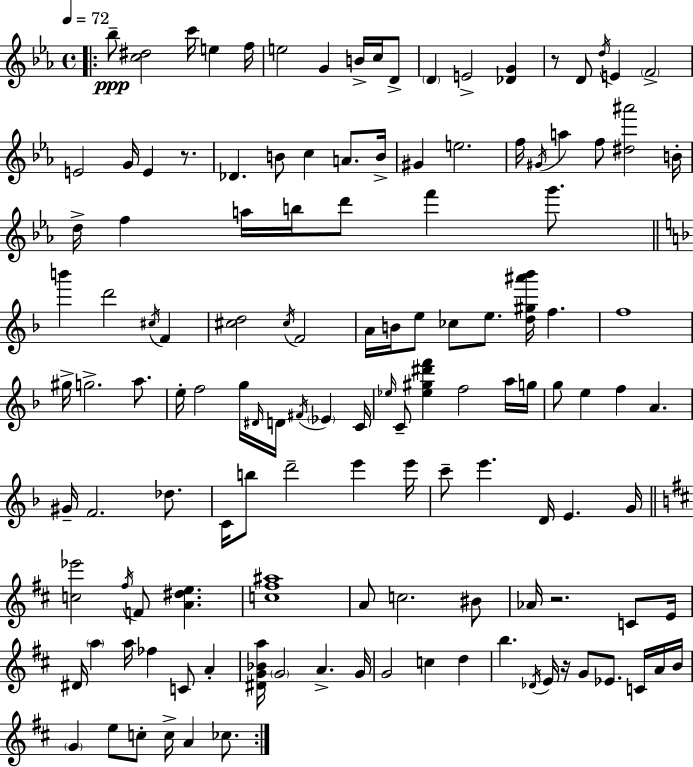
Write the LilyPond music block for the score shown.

{
  \clef treble
  \time 4/4
  \defaultTimeSignature
  \key ees \major
  \tempo 4 = 72
  \repeat volta 2 { \bar ".|:" bes''8--\ppp <c'' dis''>2 c'''16 e''4 f''16 | e''2 g'4 b'16-> c''16 d'8-> | \parenthesize d'4 e'2-> <des' g'>4 | r8 d'8 \acciaccatura { d''16 } e'4 \parenthesize f'2-> | \break e'2 g'16 e'4 r8. | des'4. b'8 c''4 a'8. b'16-> | gis'4 e''2. | f''16 \acciaccatura { gis'16 } a''4 f''8 <dis'' ais'''>2 b'16-. | \break d''16-> f''4 a''16 b''16 d'''8 f'''4 g'''8. | \bar "||" \break \key d \minor b'''4 d'''2 \acciaccatura { cis''16 } f'4 | <cis'' d''>2 \acciaccatura { cis''16 } f'2 | a'16 b'16 e''8 ces''8 e''8. <d'' gis'' ais''' bes'''>16 f''4. | f''1 | \break gis''16-> g''2.-> a''8. | e''16-. f''2 g''16 \grace { dis'16 } d'16 \acciaccatura { fis'16 } \parenthesize ees'4 c'16 | \grace { ees''16 } c'8-- <ees'' gis'' dis''' f'''>4 f''2 a''16 g''16 | g''8 e''4 f''4 a'4. | \break gis'16-- f'2. des''8. | c'16 b''8 d'''2-- e'''4 e'''16 | c'''8-- e'''4. d'16 e'4. g'16 | \bar "||" \break \key b \minor <c'' ees'''>2 \acciaccatura { fis''16 } f'8 <a' dis'' e''>4. | <c'' fis'' ais''>1 | a'8 c''2. bis'8 | aes'16 r2. c'8 e'16 | \break dis'16 \parenthesize a''4 a''16 fes''4 c'8 a'4-. | <dis' g' bes' a''>16 \parenthesize g'2 a'4.-> g'16 | g'2 c''4 d''4 | b''4. \acciaccatura { des'16 } e'16 r16 g'8 ees'8. c'16 a'16 b'16 | \break \parenthesize g'4 e''8 c''8-. c''16-> a'4 ces''8. | }
}